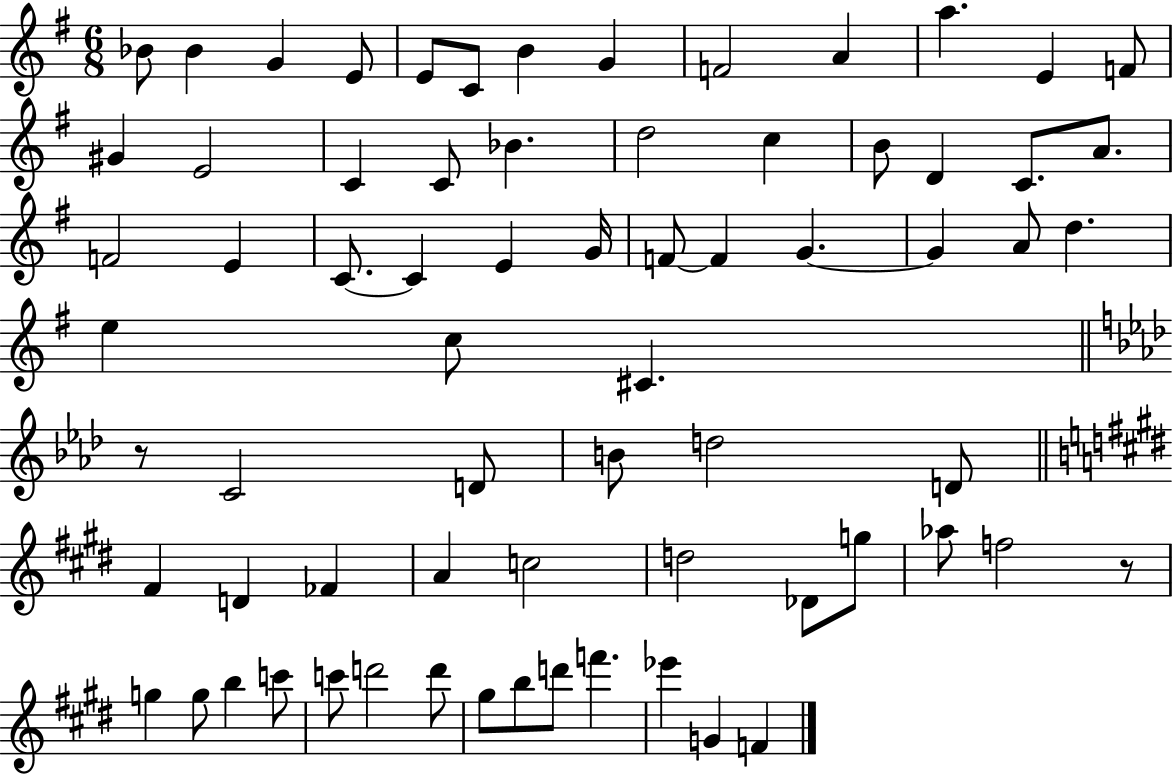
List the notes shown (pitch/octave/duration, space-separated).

Bb4/e Bb4/q G4/q E4/e E4/e C4/e B4/q G4/q F4/h A4/q A5/q. E4/q F4/e G#4/q E4/h C4/q C4/e Bb4/q. D5/h C5/q B4/e D4/q C4/e. A4/e. F4/h E4/q C4/e. C4/q E4/q G4/s F4/e F4/q G4/q. G4/q A4/e D5/q. E5/q C5/e C#4/q. R/e C4/h D4/e B4/e D5/h D4/e F#4/q D4/q Fb4/q A4/q C5/h D5/h Db4/e G5/e Ab5/e F5/h R/e G5/q G5/e B5/q C6/e C6/e D6/h D6/e G#5/e B5/e D6/e F6/q. Eb6/q G4/q F4/q